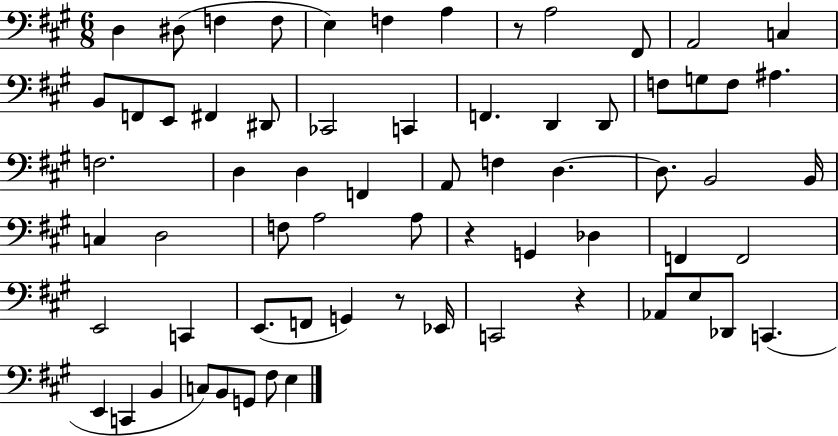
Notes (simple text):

D3/q D#3/e F3/q F3/e E3/q F3/q A3/q R/e A3/h F#2/e A2/h C3/q B2/e F2/e E2/e F#2/q D#2/e Cb2/h C2/q F2/q. D2/q D2/e F3/e G3/e F3/e A#3/q. F3/h. D3/q D3/q F2/q A2/e F3/q D3/q. D3/e. B2/h B2/s C3/q D3/h F3/e A3/h A3/e R/q G2/q Db3/q F2/q F2/h E2/h C2/q E2/e. F2/e G2/q R/e Eb2/s C2/h R/q Ab2/e E3/e Db2/e C2/q. E2/q C2/q B2/q C3/e B2/e G2/e F#3/e E3/q